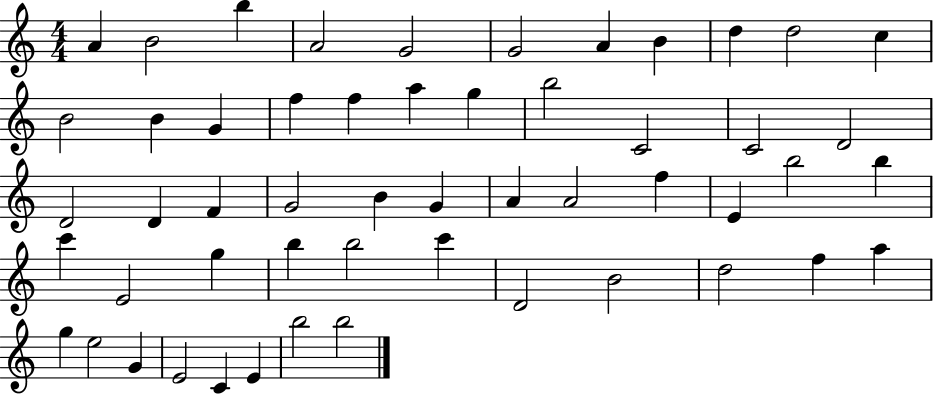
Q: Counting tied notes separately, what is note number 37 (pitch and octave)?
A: G5